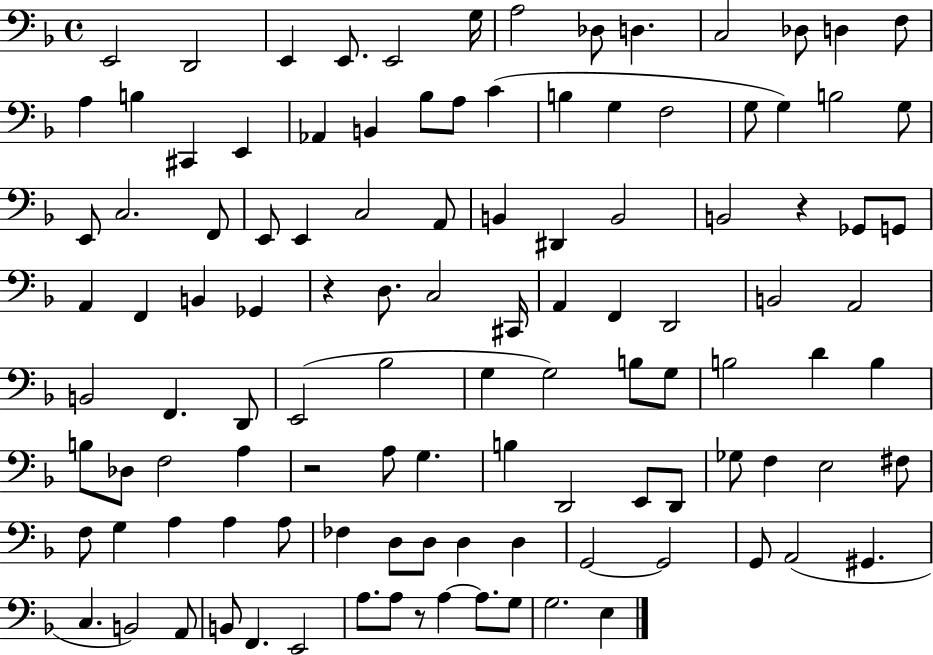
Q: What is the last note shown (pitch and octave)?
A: E3